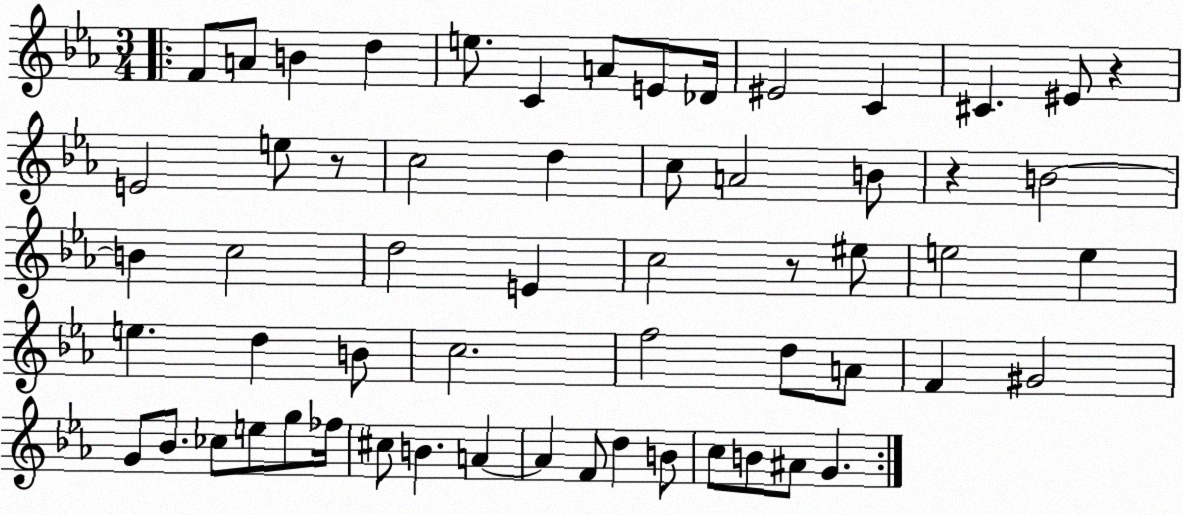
X:1
T:
M:3/4
L:1/8
K:Eb
|: F =A =B2 d2 | =e3/2 C2 =A =E _D/2 | ^E4 C2 | ^C3 ^E z2 |
=E4 =e z | c4 d2 | c =A4 =B | z2 =B4- |
=B2 c4 | d4 =E2 | c4 z ^e | =e4 =e2 |
=e3 d2 =B | c6 | f4 d =A | F2 ^G4 |
G B3/2 _c =e g _f/2 | ^c =B3 =A2- | =A2 F d2 =B | c =B ^A G3 :|